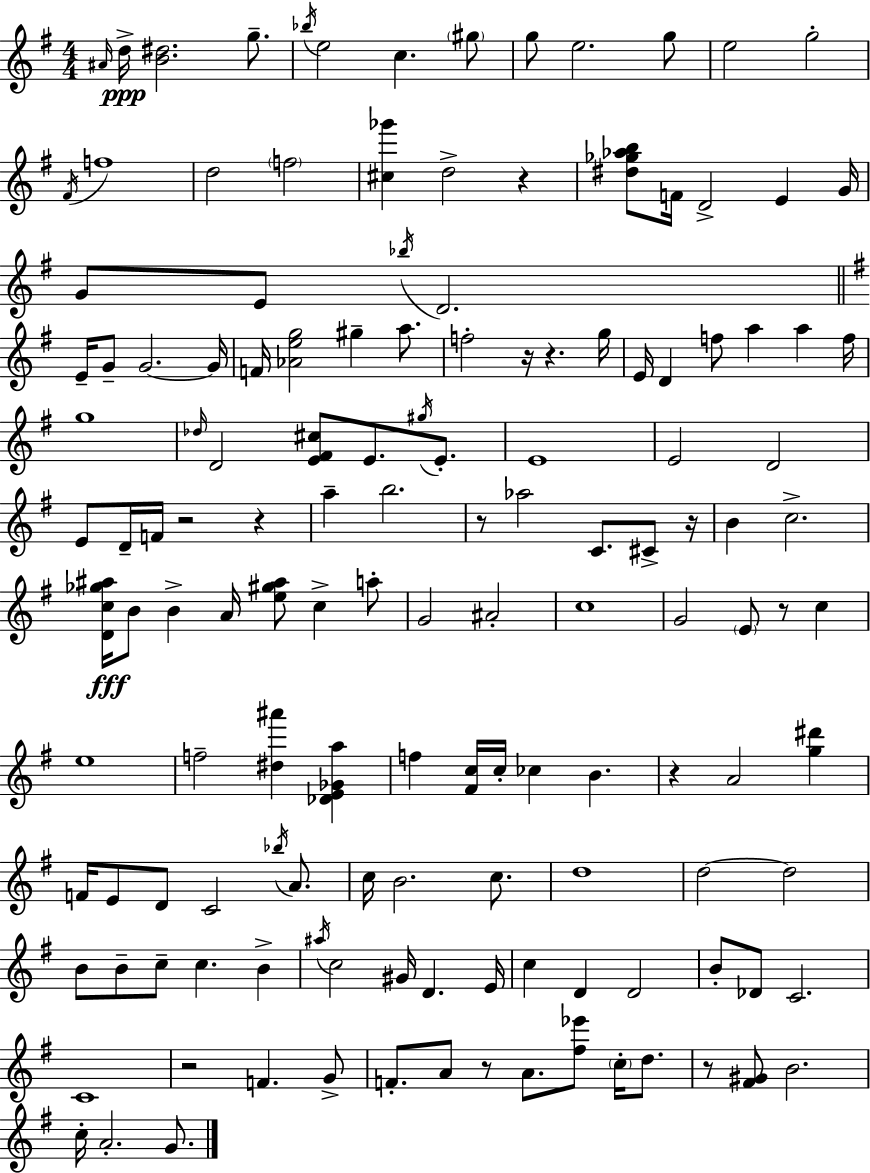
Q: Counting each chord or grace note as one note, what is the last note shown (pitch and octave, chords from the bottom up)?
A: G4